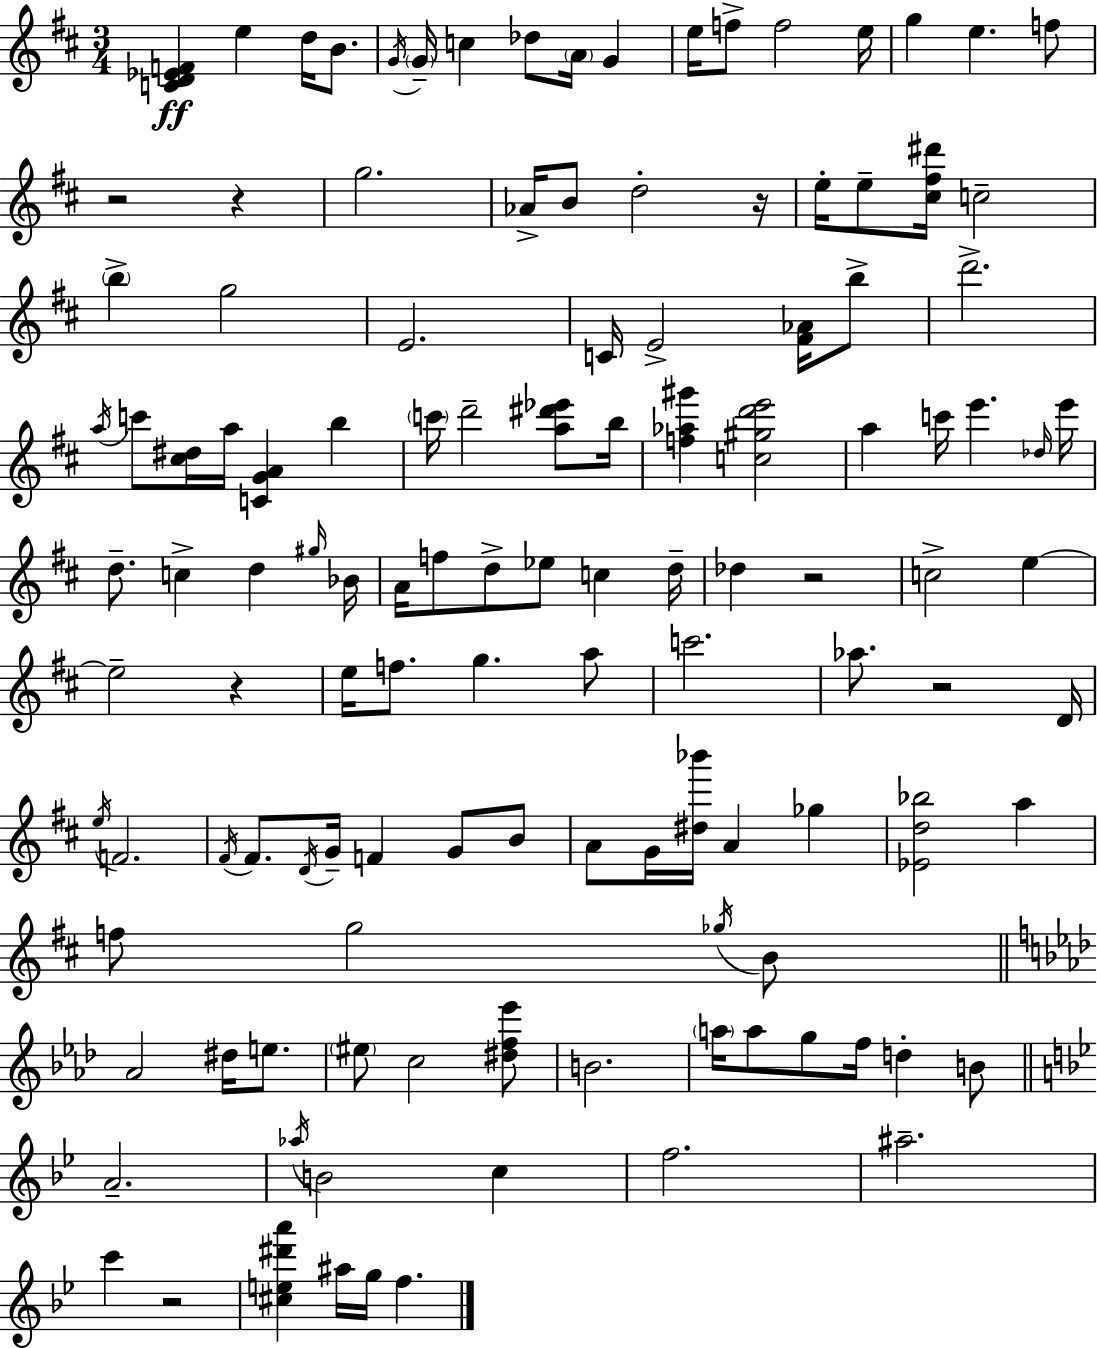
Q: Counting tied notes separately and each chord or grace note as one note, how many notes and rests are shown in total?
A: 123